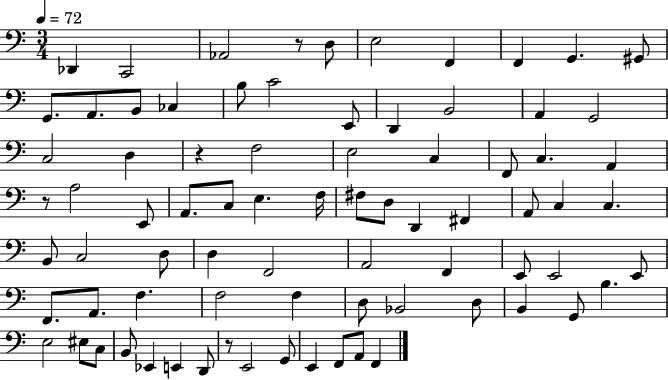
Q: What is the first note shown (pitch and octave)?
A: Db2